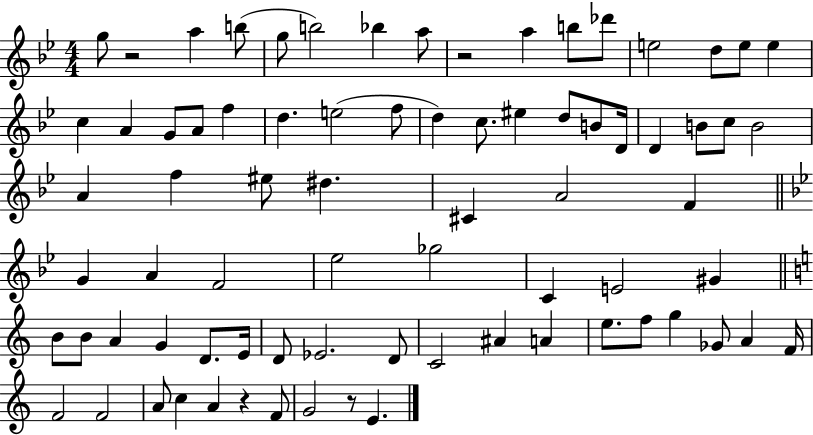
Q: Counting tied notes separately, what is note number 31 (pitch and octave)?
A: C5